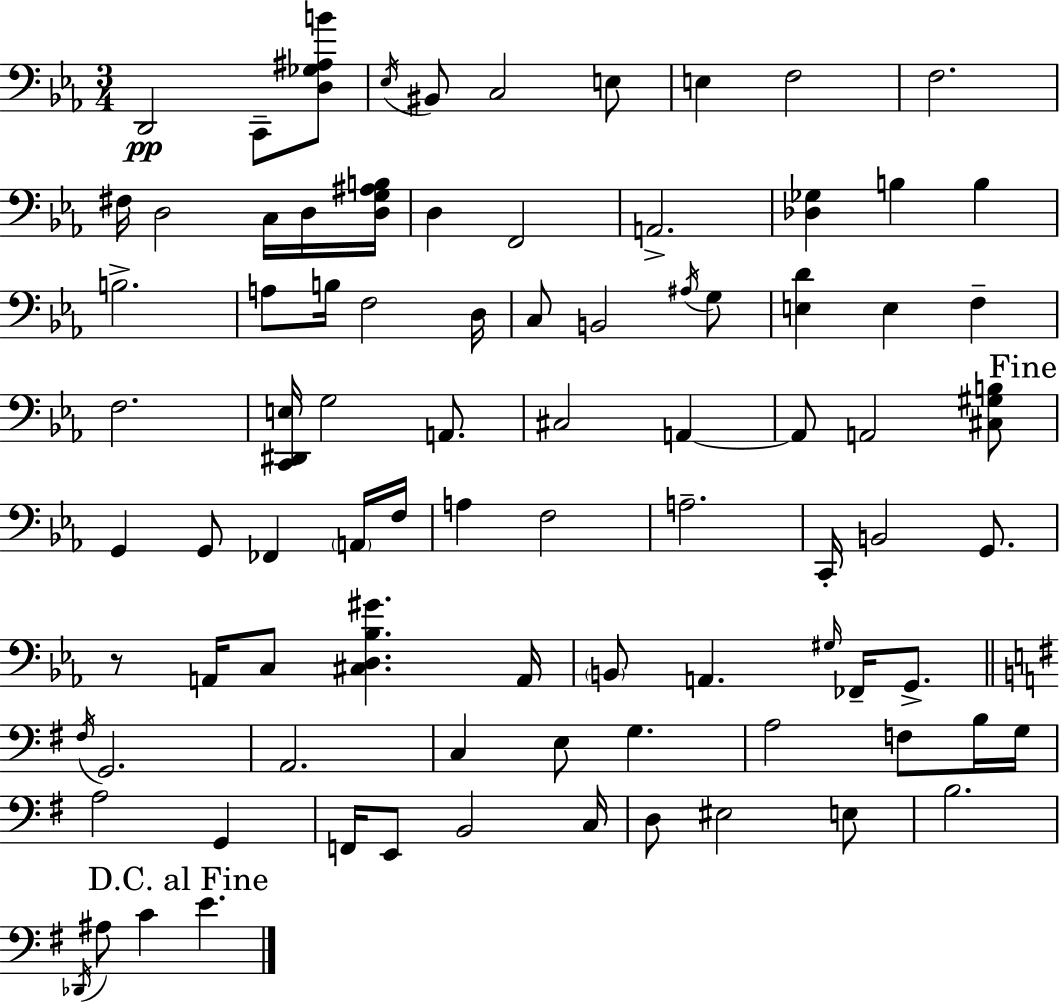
X:1
T:
M:3/4
L:1/8
K:Cm clef=bass
!pp!D,,4 !tenuto!C,, [D,_G,^A,=B] | {/E,/2} ^B,, C,4 =E, | =E,2 F,4 | F,6 |
^F,/2 D,4 C,/2 D,/2 [D,G,^A,=B,]/2 | D,2 F,,4 | !accent!=A,,6 | [_D,_G,]2 =B,2 =B,2 |
!accent!=B,6 | =A, =B,/2 F,4 D,/2 | C, =B,,4 {/^A,/2} G, | [=E,D]2 =E,2 !tenuto!F,2 |
F,6 | [C,,^D,,=E,]/2 G,4 =A,,3/2 | ^C,4 =A,,2- | =A,, =A,,4 [^C,^G,=B,] "^Fine"|
G,,2 G,, _F,,2 =A,,/2 =F,/2 | =A,2 F,4 | !tenuto!=A,6 | .C,,/2 =B,,4 G,,3/2 |
z =A,,/2 C, [^C,D,B,^G]3 =A,,/2 | =B,, =A,,3 {^G,/2} !tenuto!_F,,/2 !accent!=G,,3/2 ||
K:G clef=bass
{/F,/2} G,,6 | A,,6 | C,2 E, G,3 | A,4 =F, B,/2 G,/2 |
A,4 G,,2 | =F,,/2 E,, B,,4 C,/2 | D, ^E,4 =E, | B,6 |
{/_D,,/2} ^A, C2 E3 "^D.C. al Fine"|]